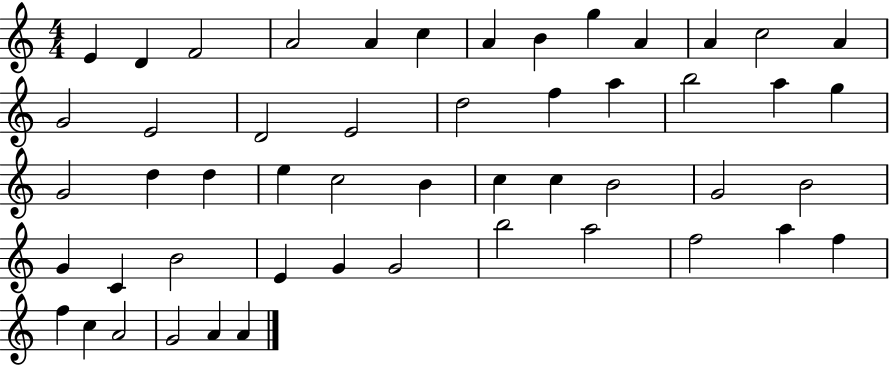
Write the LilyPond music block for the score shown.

{
  \clef treble
  \numericTimeSignature
  \time 4/4
  \key c \major
  e'4 d'4 f'2 | a'2 a'4 c''4 | a'4 b'4 g''4 a'4 | a'4 c''2 a'4 | \break g'2 e'2 | d'2 e'2 | d''2 f''4 a''4 | b''2 a''4 g''4 | \break g'2 d''4 d''4 | e''4 c''2 b'4 | c''4 c''4 b'2 | g'2 b'2 | \break g'4 c'4 b'2 | e'4 g'4 g'2 | b''2 a''2 | f''2 a''4 f''4 | \break f''4 c''4 a'2 | g'2 a'4 a'4 | \bar "|."
}